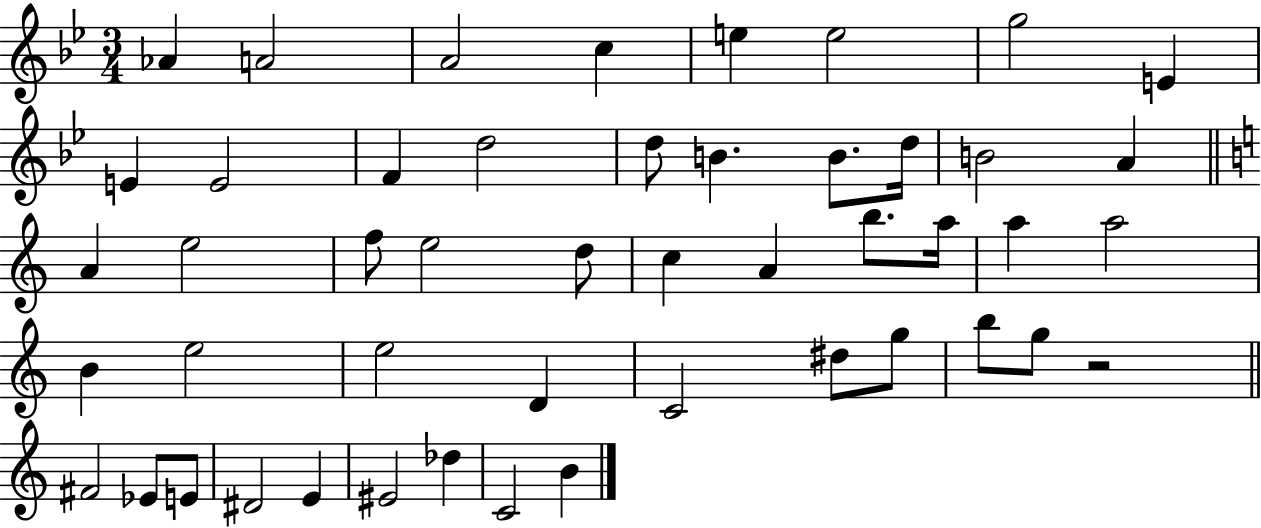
Ab4/q A4/h A4/h C5/q E5/q E5/h G5/h E4/q E4/q E4/h F4/q D5/h D5/e B4/q. B4/e. D5/s B4/h A4/q A4/q E5/h F5/e E5/h D5/e C5/q A4/q B5/e. A5/s A5/q A5/h B4/q E5/h E5/h D4/q C4/h D#5/e G5/e B5/e G5/e R/h F#4/h Eb4/e E4/e D#4/h E4/q E#4/h Db5/q C4/h B4/q